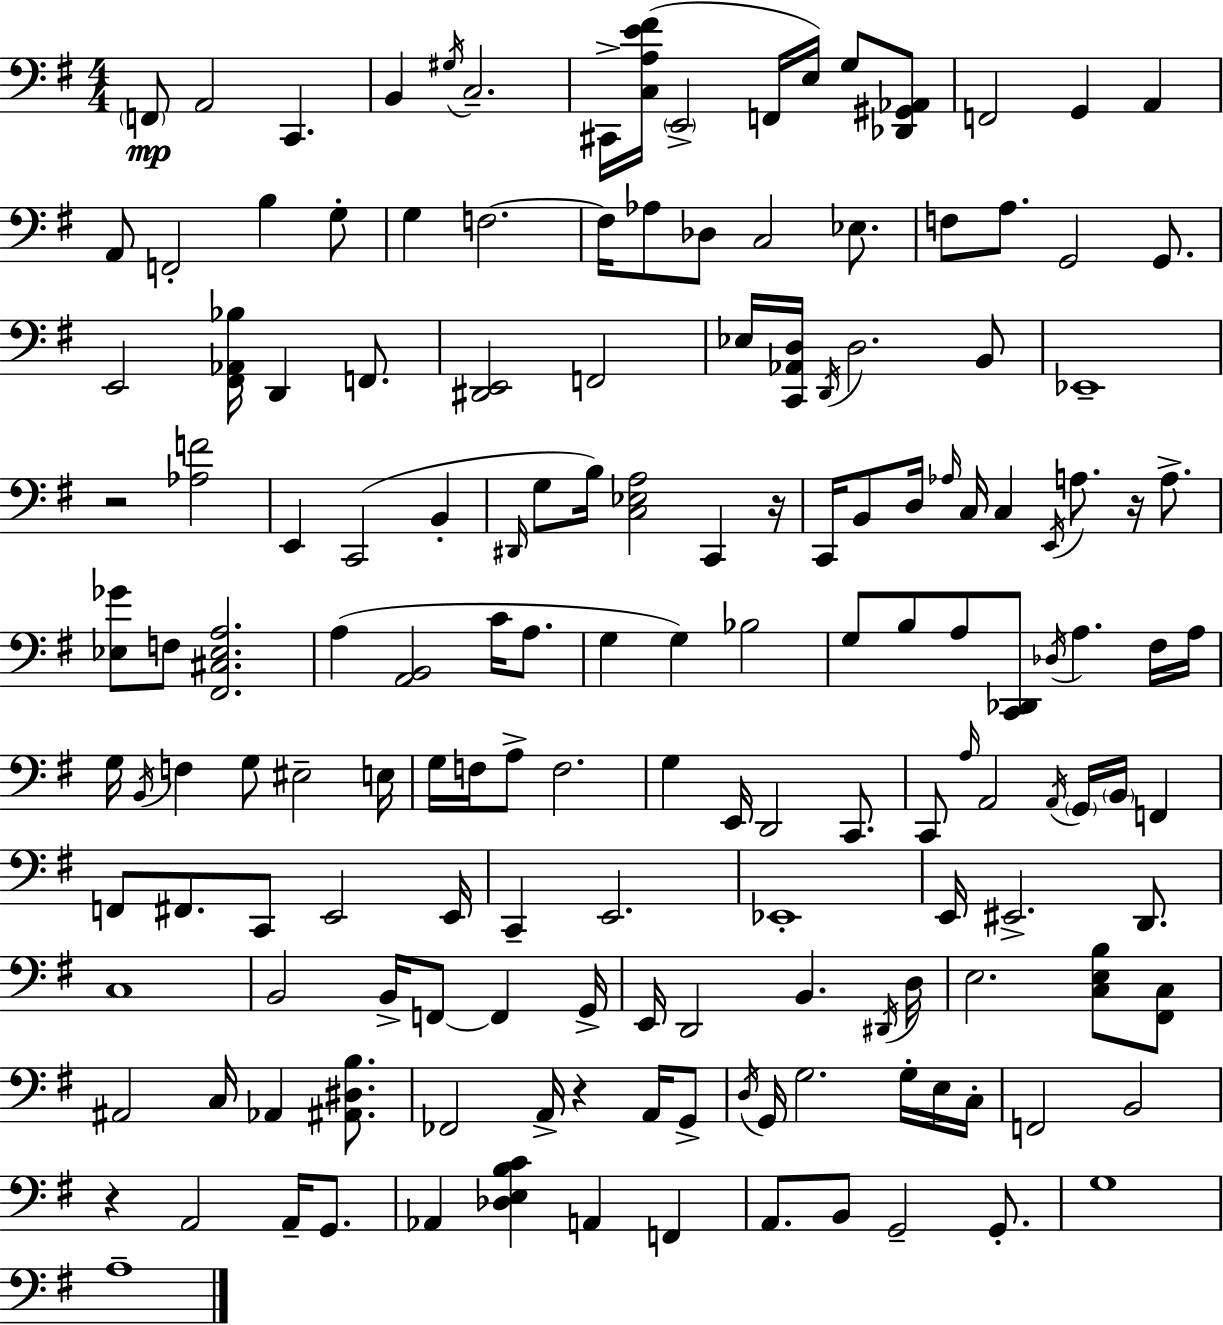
{
  \clef bass
  \numericTimeSignature
  \time 4/4
  \key g \major
  \parenthesize f,8\mp a,2 c,4. | b,4 \acciaccatura { gis16 } c2.-- | cis,16-> <c a e' fis'>16( \parenthesize e,2-> f,16 e16) g8 <des, gis, aes,>8 | f,2 g,4 a,4 | \break a,8 f,2-. b4 g8-. | g4 f2.~ | f16 aes8 des8 c2 ees8. | f8 a8. g,2 g,8. | \break e,2 <fis, aes, bes>16 d,4 f,8. | <dis, e,>2 f,2 | ees16 <c, aes, d>16 \acciaccatura { d,16 } d2. b,8 | ees,1-- | \break r2 <aes f'>2 | e,4 c,2( b,4-. | \grace { dis,16 } g8 b16) <c ees a>2 c,4 r16 | c,16 b,8 d16 \grace { aes16 } c16 c4 \acciaccatura { e,16 } a8. r16 a8.-> | \break <ees ges'>8 f8 <fis, cis ees a>2. | a4( <a, b,>2 c'16 a8. | g4 g4) bes2 | g8 b8 a8 <c, des,>8 \acciaccatura { des16 } a4. fis16 a16 | \break g16 \acciaccatura { b,16 } f4 g8 eis2-- e16 | g16 f16 a8-> f2. | g4 e,16 d,2 c,8. | c,8 \grace { a16 } a,2 \acciaccatura { a,16 } \parenthesize g,16 \parenthesize b,16 f,4 | \break f,8 fis,8. c,8 e,2 e,16 | c,4-- e,2. | ees,1-. | e,16 eis,2.-> d,8. | \break c1 | b,2 b,16-> f,8~ f,4 g,16-> | e,16 d,2 b,4. \acciaccatura { dis,16 } d16 | e2. <c e b>8 <fis, c>8 | \break ais,2 c16 aes,4 <ais, dis b>8. | fes,2 a,16-> r4 a,16 g,8-> | \acciaccatura { d16 } g,16 g2. g16-. e16 c16-. | f,2 b,2 | \break r4 a,2 a,16-- g,8. | aes,4 <des e b c'>4 a,4 f,4 | a,8. b,8 g,2-- g,8.-. | g1 | \break a1-- | \bar "|."
}